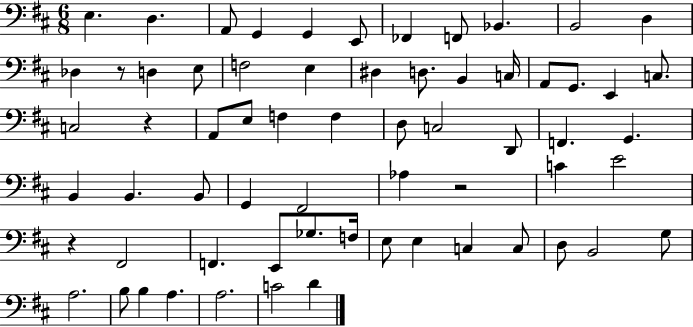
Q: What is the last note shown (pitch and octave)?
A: D4